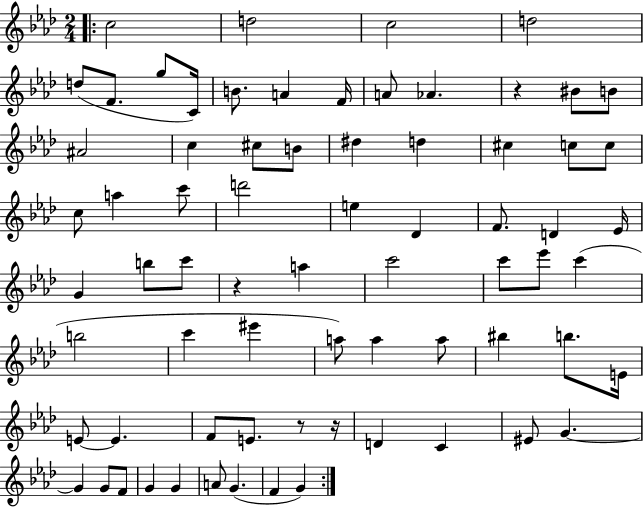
{
  \clef treble
  \numericTimeSignature
  \time 2/4
  \key aes \major
  \repeat volta 2 { \bar ".|:" c''2 | d''2 | c''2 | d''2 | \break d''8( f'8. g''8 c'16) | b'8. a'4 f'16 | a'8 aes'4. | r4 bis'8 b'8 | \break ais'2 | c''4 cis''8 b'8 | dis''4 d''4 | cis''4 c''8 c''8 | \break c''8 a''4 c'''8 | d'''2 | e''4 des'4 | f'8. d'4 ees'16 | \break g'4 b''8 c'''8 | r4 a''4 | c'''2 | c'''8 ees'''8 c'''4( | \break b''2 | c'''4 eis'''4 | a''8) a''4 a''8 | bis''4 b''8. e'16 | \break e'8~ e'4. | f'8 e'8. r8 r16 | d'4 c'4 | eis'8 g'4.~ | \break g'4 g'8 f'8 | g'4 g'4 | a'8 g'4.( | f'4 g'4) | \break }
}